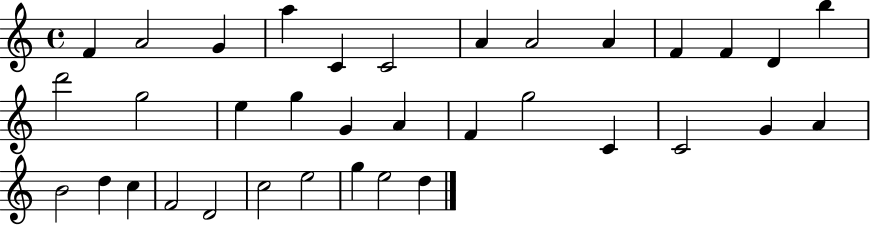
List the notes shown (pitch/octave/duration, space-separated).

F4/q A4/h G4/q A5/q C4/q C4/h A4/q A4/h A4/q F4/q F4/q D4/q B5/q D6/h G5/h E5/q G5/q G4/q A4/q F4/q G5/h C4/q C4/h G4/q A4/q B4/h D5/q C5/q F4/h D4/h C5/h E5/h G5/q E5/h D5/q